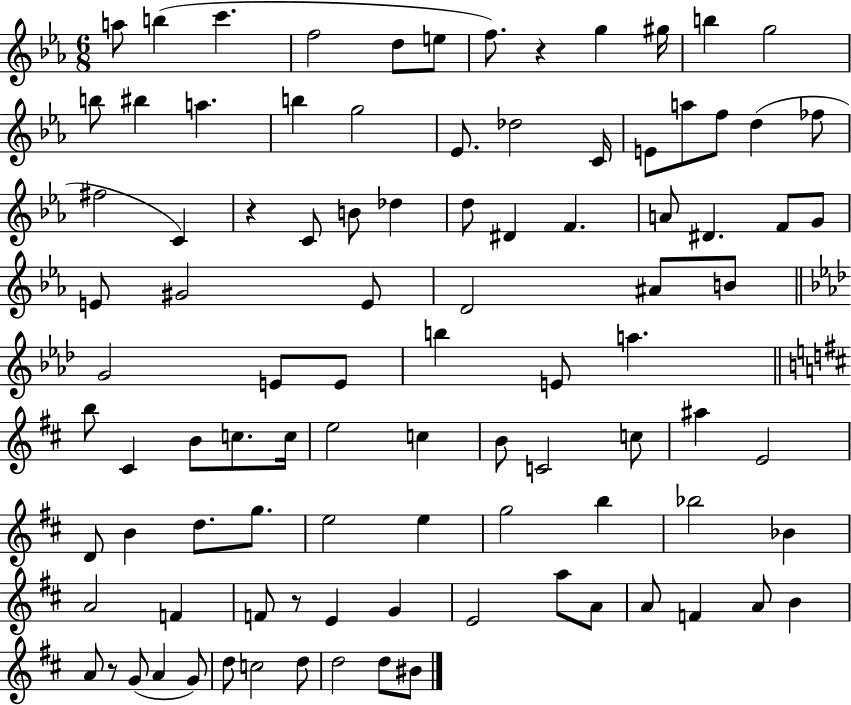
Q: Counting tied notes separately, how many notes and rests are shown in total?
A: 96